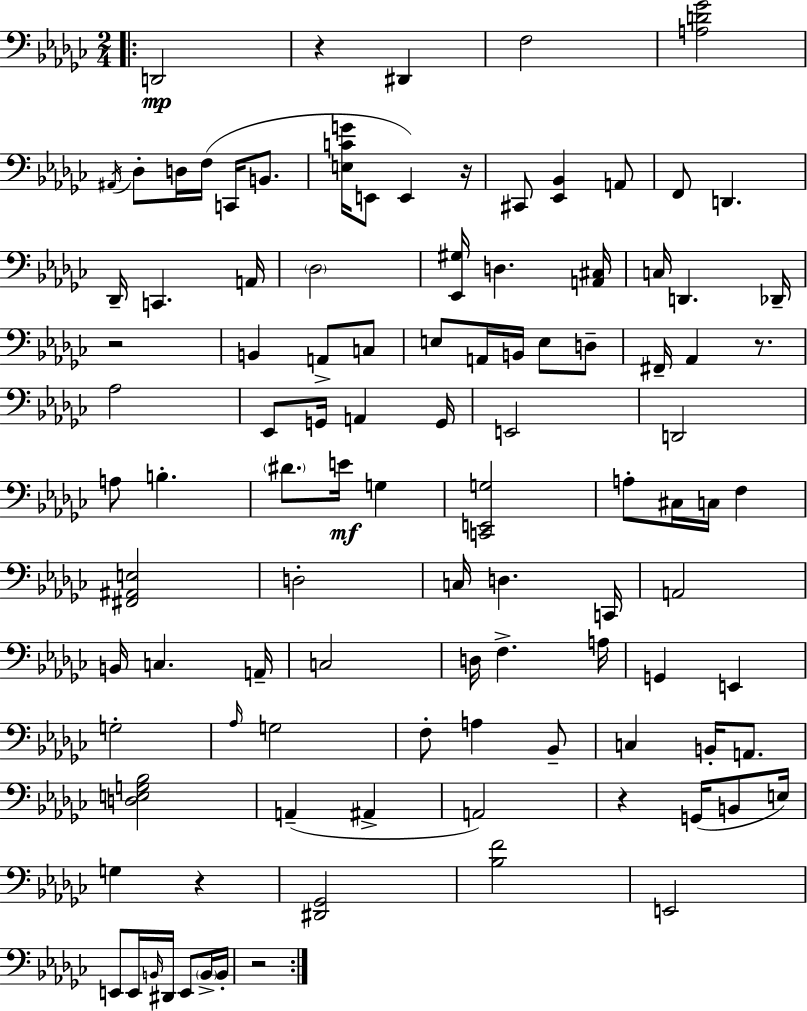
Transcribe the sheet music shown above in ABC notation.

X:1
T:
M:2/4
L:1/8
K:Ebm clef=bass
|: !mp!=D,,4 | z2 ^D,,2 | F,4 | [=A,=DG]4 |
{/^A,,/2} .D, =D,/2 (F,/2 =C,,/2 =B,,3/2 | [=E,=C=G]/2 =E,, =E,,2) z/2 | ^C,, [E,,B,,]2 =A,, | F,, =D,,3 |
!tenuto!D,,/2 =C,,3 =A,,/2 | D,4 | [E,,^G,]/2 =D,3 [=A,,^C,]/2 | =C,/2 =D,,3 !tenuto!_D,,/2 |
z4 | =B,,2 !accent!=A,, =C, | =E, =A,,/2 =B,,/2 =E, !tenuto!=D, | !tenuto!^F,,/2 A,,2 z3/2 |
A,4 | E,, =G,,/2 =A,,2 =G,,/2 | =E,,4 | =D,,4 |
=A, .=B,3 | ^D3/2 !mf!=E/2 =G,2 | [=C,,=E,,=G,]4 | .=A, ^C,/2 =C,/2 F,2 |
[^F,,^A,,=E,]4 | .=D,4 | =C,/2 =D,3 =C,,/2 | =A,,4 |
=B,,/2 =C,3 !tenuto!=A,,/2 | =C,4 | =D,/2 !accent!F,3 =A,/2 | =G,,2 =E,,2 |
.=G,4 | {A,/2} =G,4 | .F, =A,2 !tenuto!B,, | =C,2 .=B,,/2 =A,,3/2 |
[=D,=E,=G,B,]4 | (!tenuto!=A,,2 !accent!^A,,2 | =A,,4) | z2 (=G,,/2 =B,, =E,/2) |
=G,2 z2 | [^D,,G,,]4 | [B,F]4 | =E,,4 |
=E,, =E,,/2 {=B,,/2} ^D,,/2 =E,, !accent!=B,,/2 .=B,,/2 | z4 :|